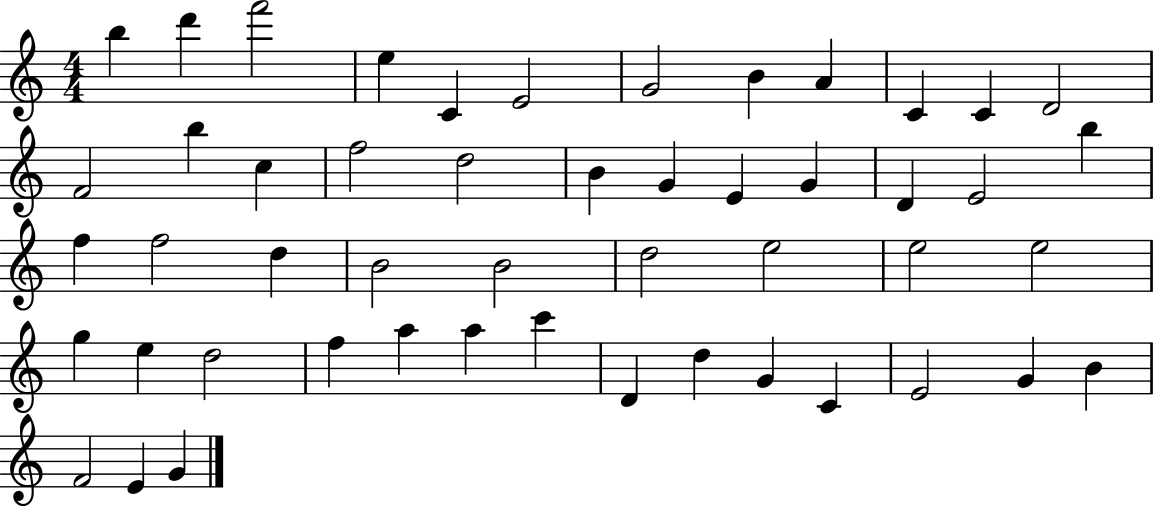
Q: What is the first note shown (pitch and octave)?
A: B5